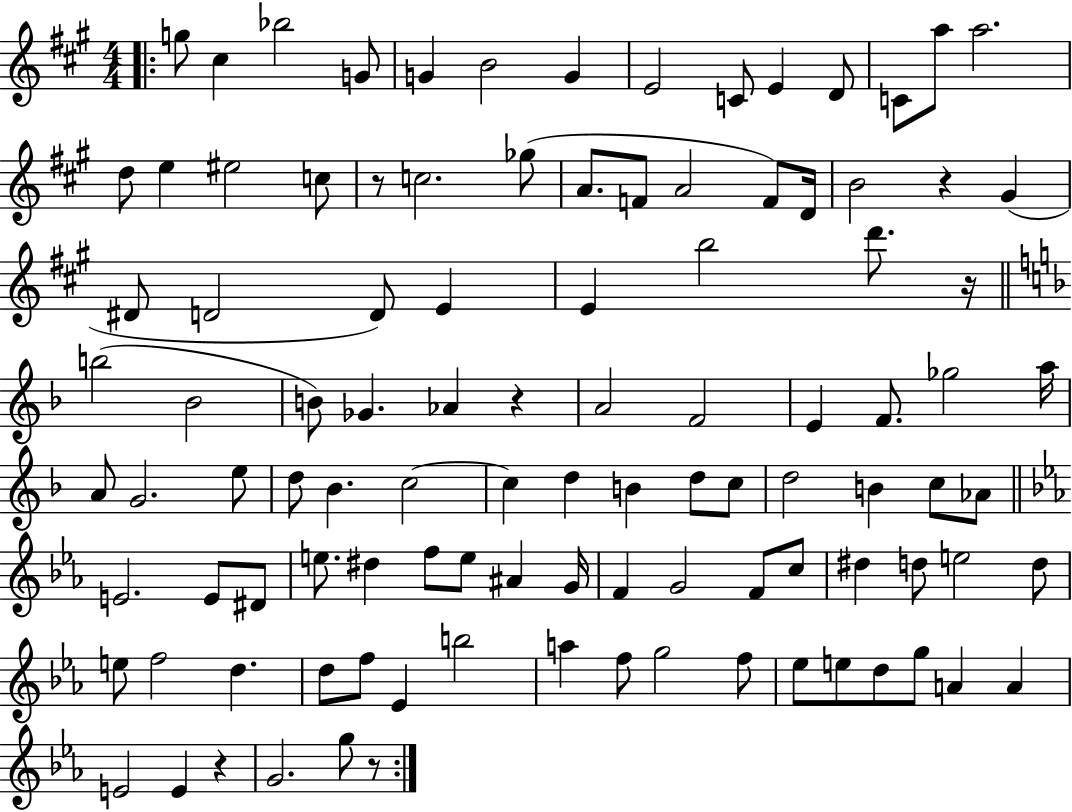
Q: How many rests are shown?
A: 6